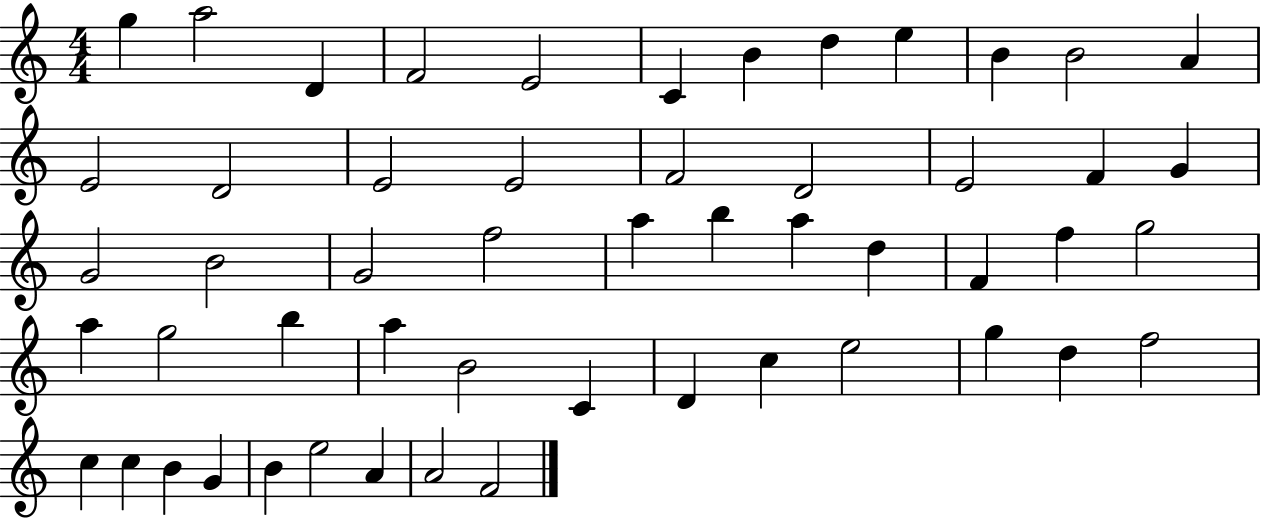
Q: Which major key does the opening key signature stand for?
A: C major